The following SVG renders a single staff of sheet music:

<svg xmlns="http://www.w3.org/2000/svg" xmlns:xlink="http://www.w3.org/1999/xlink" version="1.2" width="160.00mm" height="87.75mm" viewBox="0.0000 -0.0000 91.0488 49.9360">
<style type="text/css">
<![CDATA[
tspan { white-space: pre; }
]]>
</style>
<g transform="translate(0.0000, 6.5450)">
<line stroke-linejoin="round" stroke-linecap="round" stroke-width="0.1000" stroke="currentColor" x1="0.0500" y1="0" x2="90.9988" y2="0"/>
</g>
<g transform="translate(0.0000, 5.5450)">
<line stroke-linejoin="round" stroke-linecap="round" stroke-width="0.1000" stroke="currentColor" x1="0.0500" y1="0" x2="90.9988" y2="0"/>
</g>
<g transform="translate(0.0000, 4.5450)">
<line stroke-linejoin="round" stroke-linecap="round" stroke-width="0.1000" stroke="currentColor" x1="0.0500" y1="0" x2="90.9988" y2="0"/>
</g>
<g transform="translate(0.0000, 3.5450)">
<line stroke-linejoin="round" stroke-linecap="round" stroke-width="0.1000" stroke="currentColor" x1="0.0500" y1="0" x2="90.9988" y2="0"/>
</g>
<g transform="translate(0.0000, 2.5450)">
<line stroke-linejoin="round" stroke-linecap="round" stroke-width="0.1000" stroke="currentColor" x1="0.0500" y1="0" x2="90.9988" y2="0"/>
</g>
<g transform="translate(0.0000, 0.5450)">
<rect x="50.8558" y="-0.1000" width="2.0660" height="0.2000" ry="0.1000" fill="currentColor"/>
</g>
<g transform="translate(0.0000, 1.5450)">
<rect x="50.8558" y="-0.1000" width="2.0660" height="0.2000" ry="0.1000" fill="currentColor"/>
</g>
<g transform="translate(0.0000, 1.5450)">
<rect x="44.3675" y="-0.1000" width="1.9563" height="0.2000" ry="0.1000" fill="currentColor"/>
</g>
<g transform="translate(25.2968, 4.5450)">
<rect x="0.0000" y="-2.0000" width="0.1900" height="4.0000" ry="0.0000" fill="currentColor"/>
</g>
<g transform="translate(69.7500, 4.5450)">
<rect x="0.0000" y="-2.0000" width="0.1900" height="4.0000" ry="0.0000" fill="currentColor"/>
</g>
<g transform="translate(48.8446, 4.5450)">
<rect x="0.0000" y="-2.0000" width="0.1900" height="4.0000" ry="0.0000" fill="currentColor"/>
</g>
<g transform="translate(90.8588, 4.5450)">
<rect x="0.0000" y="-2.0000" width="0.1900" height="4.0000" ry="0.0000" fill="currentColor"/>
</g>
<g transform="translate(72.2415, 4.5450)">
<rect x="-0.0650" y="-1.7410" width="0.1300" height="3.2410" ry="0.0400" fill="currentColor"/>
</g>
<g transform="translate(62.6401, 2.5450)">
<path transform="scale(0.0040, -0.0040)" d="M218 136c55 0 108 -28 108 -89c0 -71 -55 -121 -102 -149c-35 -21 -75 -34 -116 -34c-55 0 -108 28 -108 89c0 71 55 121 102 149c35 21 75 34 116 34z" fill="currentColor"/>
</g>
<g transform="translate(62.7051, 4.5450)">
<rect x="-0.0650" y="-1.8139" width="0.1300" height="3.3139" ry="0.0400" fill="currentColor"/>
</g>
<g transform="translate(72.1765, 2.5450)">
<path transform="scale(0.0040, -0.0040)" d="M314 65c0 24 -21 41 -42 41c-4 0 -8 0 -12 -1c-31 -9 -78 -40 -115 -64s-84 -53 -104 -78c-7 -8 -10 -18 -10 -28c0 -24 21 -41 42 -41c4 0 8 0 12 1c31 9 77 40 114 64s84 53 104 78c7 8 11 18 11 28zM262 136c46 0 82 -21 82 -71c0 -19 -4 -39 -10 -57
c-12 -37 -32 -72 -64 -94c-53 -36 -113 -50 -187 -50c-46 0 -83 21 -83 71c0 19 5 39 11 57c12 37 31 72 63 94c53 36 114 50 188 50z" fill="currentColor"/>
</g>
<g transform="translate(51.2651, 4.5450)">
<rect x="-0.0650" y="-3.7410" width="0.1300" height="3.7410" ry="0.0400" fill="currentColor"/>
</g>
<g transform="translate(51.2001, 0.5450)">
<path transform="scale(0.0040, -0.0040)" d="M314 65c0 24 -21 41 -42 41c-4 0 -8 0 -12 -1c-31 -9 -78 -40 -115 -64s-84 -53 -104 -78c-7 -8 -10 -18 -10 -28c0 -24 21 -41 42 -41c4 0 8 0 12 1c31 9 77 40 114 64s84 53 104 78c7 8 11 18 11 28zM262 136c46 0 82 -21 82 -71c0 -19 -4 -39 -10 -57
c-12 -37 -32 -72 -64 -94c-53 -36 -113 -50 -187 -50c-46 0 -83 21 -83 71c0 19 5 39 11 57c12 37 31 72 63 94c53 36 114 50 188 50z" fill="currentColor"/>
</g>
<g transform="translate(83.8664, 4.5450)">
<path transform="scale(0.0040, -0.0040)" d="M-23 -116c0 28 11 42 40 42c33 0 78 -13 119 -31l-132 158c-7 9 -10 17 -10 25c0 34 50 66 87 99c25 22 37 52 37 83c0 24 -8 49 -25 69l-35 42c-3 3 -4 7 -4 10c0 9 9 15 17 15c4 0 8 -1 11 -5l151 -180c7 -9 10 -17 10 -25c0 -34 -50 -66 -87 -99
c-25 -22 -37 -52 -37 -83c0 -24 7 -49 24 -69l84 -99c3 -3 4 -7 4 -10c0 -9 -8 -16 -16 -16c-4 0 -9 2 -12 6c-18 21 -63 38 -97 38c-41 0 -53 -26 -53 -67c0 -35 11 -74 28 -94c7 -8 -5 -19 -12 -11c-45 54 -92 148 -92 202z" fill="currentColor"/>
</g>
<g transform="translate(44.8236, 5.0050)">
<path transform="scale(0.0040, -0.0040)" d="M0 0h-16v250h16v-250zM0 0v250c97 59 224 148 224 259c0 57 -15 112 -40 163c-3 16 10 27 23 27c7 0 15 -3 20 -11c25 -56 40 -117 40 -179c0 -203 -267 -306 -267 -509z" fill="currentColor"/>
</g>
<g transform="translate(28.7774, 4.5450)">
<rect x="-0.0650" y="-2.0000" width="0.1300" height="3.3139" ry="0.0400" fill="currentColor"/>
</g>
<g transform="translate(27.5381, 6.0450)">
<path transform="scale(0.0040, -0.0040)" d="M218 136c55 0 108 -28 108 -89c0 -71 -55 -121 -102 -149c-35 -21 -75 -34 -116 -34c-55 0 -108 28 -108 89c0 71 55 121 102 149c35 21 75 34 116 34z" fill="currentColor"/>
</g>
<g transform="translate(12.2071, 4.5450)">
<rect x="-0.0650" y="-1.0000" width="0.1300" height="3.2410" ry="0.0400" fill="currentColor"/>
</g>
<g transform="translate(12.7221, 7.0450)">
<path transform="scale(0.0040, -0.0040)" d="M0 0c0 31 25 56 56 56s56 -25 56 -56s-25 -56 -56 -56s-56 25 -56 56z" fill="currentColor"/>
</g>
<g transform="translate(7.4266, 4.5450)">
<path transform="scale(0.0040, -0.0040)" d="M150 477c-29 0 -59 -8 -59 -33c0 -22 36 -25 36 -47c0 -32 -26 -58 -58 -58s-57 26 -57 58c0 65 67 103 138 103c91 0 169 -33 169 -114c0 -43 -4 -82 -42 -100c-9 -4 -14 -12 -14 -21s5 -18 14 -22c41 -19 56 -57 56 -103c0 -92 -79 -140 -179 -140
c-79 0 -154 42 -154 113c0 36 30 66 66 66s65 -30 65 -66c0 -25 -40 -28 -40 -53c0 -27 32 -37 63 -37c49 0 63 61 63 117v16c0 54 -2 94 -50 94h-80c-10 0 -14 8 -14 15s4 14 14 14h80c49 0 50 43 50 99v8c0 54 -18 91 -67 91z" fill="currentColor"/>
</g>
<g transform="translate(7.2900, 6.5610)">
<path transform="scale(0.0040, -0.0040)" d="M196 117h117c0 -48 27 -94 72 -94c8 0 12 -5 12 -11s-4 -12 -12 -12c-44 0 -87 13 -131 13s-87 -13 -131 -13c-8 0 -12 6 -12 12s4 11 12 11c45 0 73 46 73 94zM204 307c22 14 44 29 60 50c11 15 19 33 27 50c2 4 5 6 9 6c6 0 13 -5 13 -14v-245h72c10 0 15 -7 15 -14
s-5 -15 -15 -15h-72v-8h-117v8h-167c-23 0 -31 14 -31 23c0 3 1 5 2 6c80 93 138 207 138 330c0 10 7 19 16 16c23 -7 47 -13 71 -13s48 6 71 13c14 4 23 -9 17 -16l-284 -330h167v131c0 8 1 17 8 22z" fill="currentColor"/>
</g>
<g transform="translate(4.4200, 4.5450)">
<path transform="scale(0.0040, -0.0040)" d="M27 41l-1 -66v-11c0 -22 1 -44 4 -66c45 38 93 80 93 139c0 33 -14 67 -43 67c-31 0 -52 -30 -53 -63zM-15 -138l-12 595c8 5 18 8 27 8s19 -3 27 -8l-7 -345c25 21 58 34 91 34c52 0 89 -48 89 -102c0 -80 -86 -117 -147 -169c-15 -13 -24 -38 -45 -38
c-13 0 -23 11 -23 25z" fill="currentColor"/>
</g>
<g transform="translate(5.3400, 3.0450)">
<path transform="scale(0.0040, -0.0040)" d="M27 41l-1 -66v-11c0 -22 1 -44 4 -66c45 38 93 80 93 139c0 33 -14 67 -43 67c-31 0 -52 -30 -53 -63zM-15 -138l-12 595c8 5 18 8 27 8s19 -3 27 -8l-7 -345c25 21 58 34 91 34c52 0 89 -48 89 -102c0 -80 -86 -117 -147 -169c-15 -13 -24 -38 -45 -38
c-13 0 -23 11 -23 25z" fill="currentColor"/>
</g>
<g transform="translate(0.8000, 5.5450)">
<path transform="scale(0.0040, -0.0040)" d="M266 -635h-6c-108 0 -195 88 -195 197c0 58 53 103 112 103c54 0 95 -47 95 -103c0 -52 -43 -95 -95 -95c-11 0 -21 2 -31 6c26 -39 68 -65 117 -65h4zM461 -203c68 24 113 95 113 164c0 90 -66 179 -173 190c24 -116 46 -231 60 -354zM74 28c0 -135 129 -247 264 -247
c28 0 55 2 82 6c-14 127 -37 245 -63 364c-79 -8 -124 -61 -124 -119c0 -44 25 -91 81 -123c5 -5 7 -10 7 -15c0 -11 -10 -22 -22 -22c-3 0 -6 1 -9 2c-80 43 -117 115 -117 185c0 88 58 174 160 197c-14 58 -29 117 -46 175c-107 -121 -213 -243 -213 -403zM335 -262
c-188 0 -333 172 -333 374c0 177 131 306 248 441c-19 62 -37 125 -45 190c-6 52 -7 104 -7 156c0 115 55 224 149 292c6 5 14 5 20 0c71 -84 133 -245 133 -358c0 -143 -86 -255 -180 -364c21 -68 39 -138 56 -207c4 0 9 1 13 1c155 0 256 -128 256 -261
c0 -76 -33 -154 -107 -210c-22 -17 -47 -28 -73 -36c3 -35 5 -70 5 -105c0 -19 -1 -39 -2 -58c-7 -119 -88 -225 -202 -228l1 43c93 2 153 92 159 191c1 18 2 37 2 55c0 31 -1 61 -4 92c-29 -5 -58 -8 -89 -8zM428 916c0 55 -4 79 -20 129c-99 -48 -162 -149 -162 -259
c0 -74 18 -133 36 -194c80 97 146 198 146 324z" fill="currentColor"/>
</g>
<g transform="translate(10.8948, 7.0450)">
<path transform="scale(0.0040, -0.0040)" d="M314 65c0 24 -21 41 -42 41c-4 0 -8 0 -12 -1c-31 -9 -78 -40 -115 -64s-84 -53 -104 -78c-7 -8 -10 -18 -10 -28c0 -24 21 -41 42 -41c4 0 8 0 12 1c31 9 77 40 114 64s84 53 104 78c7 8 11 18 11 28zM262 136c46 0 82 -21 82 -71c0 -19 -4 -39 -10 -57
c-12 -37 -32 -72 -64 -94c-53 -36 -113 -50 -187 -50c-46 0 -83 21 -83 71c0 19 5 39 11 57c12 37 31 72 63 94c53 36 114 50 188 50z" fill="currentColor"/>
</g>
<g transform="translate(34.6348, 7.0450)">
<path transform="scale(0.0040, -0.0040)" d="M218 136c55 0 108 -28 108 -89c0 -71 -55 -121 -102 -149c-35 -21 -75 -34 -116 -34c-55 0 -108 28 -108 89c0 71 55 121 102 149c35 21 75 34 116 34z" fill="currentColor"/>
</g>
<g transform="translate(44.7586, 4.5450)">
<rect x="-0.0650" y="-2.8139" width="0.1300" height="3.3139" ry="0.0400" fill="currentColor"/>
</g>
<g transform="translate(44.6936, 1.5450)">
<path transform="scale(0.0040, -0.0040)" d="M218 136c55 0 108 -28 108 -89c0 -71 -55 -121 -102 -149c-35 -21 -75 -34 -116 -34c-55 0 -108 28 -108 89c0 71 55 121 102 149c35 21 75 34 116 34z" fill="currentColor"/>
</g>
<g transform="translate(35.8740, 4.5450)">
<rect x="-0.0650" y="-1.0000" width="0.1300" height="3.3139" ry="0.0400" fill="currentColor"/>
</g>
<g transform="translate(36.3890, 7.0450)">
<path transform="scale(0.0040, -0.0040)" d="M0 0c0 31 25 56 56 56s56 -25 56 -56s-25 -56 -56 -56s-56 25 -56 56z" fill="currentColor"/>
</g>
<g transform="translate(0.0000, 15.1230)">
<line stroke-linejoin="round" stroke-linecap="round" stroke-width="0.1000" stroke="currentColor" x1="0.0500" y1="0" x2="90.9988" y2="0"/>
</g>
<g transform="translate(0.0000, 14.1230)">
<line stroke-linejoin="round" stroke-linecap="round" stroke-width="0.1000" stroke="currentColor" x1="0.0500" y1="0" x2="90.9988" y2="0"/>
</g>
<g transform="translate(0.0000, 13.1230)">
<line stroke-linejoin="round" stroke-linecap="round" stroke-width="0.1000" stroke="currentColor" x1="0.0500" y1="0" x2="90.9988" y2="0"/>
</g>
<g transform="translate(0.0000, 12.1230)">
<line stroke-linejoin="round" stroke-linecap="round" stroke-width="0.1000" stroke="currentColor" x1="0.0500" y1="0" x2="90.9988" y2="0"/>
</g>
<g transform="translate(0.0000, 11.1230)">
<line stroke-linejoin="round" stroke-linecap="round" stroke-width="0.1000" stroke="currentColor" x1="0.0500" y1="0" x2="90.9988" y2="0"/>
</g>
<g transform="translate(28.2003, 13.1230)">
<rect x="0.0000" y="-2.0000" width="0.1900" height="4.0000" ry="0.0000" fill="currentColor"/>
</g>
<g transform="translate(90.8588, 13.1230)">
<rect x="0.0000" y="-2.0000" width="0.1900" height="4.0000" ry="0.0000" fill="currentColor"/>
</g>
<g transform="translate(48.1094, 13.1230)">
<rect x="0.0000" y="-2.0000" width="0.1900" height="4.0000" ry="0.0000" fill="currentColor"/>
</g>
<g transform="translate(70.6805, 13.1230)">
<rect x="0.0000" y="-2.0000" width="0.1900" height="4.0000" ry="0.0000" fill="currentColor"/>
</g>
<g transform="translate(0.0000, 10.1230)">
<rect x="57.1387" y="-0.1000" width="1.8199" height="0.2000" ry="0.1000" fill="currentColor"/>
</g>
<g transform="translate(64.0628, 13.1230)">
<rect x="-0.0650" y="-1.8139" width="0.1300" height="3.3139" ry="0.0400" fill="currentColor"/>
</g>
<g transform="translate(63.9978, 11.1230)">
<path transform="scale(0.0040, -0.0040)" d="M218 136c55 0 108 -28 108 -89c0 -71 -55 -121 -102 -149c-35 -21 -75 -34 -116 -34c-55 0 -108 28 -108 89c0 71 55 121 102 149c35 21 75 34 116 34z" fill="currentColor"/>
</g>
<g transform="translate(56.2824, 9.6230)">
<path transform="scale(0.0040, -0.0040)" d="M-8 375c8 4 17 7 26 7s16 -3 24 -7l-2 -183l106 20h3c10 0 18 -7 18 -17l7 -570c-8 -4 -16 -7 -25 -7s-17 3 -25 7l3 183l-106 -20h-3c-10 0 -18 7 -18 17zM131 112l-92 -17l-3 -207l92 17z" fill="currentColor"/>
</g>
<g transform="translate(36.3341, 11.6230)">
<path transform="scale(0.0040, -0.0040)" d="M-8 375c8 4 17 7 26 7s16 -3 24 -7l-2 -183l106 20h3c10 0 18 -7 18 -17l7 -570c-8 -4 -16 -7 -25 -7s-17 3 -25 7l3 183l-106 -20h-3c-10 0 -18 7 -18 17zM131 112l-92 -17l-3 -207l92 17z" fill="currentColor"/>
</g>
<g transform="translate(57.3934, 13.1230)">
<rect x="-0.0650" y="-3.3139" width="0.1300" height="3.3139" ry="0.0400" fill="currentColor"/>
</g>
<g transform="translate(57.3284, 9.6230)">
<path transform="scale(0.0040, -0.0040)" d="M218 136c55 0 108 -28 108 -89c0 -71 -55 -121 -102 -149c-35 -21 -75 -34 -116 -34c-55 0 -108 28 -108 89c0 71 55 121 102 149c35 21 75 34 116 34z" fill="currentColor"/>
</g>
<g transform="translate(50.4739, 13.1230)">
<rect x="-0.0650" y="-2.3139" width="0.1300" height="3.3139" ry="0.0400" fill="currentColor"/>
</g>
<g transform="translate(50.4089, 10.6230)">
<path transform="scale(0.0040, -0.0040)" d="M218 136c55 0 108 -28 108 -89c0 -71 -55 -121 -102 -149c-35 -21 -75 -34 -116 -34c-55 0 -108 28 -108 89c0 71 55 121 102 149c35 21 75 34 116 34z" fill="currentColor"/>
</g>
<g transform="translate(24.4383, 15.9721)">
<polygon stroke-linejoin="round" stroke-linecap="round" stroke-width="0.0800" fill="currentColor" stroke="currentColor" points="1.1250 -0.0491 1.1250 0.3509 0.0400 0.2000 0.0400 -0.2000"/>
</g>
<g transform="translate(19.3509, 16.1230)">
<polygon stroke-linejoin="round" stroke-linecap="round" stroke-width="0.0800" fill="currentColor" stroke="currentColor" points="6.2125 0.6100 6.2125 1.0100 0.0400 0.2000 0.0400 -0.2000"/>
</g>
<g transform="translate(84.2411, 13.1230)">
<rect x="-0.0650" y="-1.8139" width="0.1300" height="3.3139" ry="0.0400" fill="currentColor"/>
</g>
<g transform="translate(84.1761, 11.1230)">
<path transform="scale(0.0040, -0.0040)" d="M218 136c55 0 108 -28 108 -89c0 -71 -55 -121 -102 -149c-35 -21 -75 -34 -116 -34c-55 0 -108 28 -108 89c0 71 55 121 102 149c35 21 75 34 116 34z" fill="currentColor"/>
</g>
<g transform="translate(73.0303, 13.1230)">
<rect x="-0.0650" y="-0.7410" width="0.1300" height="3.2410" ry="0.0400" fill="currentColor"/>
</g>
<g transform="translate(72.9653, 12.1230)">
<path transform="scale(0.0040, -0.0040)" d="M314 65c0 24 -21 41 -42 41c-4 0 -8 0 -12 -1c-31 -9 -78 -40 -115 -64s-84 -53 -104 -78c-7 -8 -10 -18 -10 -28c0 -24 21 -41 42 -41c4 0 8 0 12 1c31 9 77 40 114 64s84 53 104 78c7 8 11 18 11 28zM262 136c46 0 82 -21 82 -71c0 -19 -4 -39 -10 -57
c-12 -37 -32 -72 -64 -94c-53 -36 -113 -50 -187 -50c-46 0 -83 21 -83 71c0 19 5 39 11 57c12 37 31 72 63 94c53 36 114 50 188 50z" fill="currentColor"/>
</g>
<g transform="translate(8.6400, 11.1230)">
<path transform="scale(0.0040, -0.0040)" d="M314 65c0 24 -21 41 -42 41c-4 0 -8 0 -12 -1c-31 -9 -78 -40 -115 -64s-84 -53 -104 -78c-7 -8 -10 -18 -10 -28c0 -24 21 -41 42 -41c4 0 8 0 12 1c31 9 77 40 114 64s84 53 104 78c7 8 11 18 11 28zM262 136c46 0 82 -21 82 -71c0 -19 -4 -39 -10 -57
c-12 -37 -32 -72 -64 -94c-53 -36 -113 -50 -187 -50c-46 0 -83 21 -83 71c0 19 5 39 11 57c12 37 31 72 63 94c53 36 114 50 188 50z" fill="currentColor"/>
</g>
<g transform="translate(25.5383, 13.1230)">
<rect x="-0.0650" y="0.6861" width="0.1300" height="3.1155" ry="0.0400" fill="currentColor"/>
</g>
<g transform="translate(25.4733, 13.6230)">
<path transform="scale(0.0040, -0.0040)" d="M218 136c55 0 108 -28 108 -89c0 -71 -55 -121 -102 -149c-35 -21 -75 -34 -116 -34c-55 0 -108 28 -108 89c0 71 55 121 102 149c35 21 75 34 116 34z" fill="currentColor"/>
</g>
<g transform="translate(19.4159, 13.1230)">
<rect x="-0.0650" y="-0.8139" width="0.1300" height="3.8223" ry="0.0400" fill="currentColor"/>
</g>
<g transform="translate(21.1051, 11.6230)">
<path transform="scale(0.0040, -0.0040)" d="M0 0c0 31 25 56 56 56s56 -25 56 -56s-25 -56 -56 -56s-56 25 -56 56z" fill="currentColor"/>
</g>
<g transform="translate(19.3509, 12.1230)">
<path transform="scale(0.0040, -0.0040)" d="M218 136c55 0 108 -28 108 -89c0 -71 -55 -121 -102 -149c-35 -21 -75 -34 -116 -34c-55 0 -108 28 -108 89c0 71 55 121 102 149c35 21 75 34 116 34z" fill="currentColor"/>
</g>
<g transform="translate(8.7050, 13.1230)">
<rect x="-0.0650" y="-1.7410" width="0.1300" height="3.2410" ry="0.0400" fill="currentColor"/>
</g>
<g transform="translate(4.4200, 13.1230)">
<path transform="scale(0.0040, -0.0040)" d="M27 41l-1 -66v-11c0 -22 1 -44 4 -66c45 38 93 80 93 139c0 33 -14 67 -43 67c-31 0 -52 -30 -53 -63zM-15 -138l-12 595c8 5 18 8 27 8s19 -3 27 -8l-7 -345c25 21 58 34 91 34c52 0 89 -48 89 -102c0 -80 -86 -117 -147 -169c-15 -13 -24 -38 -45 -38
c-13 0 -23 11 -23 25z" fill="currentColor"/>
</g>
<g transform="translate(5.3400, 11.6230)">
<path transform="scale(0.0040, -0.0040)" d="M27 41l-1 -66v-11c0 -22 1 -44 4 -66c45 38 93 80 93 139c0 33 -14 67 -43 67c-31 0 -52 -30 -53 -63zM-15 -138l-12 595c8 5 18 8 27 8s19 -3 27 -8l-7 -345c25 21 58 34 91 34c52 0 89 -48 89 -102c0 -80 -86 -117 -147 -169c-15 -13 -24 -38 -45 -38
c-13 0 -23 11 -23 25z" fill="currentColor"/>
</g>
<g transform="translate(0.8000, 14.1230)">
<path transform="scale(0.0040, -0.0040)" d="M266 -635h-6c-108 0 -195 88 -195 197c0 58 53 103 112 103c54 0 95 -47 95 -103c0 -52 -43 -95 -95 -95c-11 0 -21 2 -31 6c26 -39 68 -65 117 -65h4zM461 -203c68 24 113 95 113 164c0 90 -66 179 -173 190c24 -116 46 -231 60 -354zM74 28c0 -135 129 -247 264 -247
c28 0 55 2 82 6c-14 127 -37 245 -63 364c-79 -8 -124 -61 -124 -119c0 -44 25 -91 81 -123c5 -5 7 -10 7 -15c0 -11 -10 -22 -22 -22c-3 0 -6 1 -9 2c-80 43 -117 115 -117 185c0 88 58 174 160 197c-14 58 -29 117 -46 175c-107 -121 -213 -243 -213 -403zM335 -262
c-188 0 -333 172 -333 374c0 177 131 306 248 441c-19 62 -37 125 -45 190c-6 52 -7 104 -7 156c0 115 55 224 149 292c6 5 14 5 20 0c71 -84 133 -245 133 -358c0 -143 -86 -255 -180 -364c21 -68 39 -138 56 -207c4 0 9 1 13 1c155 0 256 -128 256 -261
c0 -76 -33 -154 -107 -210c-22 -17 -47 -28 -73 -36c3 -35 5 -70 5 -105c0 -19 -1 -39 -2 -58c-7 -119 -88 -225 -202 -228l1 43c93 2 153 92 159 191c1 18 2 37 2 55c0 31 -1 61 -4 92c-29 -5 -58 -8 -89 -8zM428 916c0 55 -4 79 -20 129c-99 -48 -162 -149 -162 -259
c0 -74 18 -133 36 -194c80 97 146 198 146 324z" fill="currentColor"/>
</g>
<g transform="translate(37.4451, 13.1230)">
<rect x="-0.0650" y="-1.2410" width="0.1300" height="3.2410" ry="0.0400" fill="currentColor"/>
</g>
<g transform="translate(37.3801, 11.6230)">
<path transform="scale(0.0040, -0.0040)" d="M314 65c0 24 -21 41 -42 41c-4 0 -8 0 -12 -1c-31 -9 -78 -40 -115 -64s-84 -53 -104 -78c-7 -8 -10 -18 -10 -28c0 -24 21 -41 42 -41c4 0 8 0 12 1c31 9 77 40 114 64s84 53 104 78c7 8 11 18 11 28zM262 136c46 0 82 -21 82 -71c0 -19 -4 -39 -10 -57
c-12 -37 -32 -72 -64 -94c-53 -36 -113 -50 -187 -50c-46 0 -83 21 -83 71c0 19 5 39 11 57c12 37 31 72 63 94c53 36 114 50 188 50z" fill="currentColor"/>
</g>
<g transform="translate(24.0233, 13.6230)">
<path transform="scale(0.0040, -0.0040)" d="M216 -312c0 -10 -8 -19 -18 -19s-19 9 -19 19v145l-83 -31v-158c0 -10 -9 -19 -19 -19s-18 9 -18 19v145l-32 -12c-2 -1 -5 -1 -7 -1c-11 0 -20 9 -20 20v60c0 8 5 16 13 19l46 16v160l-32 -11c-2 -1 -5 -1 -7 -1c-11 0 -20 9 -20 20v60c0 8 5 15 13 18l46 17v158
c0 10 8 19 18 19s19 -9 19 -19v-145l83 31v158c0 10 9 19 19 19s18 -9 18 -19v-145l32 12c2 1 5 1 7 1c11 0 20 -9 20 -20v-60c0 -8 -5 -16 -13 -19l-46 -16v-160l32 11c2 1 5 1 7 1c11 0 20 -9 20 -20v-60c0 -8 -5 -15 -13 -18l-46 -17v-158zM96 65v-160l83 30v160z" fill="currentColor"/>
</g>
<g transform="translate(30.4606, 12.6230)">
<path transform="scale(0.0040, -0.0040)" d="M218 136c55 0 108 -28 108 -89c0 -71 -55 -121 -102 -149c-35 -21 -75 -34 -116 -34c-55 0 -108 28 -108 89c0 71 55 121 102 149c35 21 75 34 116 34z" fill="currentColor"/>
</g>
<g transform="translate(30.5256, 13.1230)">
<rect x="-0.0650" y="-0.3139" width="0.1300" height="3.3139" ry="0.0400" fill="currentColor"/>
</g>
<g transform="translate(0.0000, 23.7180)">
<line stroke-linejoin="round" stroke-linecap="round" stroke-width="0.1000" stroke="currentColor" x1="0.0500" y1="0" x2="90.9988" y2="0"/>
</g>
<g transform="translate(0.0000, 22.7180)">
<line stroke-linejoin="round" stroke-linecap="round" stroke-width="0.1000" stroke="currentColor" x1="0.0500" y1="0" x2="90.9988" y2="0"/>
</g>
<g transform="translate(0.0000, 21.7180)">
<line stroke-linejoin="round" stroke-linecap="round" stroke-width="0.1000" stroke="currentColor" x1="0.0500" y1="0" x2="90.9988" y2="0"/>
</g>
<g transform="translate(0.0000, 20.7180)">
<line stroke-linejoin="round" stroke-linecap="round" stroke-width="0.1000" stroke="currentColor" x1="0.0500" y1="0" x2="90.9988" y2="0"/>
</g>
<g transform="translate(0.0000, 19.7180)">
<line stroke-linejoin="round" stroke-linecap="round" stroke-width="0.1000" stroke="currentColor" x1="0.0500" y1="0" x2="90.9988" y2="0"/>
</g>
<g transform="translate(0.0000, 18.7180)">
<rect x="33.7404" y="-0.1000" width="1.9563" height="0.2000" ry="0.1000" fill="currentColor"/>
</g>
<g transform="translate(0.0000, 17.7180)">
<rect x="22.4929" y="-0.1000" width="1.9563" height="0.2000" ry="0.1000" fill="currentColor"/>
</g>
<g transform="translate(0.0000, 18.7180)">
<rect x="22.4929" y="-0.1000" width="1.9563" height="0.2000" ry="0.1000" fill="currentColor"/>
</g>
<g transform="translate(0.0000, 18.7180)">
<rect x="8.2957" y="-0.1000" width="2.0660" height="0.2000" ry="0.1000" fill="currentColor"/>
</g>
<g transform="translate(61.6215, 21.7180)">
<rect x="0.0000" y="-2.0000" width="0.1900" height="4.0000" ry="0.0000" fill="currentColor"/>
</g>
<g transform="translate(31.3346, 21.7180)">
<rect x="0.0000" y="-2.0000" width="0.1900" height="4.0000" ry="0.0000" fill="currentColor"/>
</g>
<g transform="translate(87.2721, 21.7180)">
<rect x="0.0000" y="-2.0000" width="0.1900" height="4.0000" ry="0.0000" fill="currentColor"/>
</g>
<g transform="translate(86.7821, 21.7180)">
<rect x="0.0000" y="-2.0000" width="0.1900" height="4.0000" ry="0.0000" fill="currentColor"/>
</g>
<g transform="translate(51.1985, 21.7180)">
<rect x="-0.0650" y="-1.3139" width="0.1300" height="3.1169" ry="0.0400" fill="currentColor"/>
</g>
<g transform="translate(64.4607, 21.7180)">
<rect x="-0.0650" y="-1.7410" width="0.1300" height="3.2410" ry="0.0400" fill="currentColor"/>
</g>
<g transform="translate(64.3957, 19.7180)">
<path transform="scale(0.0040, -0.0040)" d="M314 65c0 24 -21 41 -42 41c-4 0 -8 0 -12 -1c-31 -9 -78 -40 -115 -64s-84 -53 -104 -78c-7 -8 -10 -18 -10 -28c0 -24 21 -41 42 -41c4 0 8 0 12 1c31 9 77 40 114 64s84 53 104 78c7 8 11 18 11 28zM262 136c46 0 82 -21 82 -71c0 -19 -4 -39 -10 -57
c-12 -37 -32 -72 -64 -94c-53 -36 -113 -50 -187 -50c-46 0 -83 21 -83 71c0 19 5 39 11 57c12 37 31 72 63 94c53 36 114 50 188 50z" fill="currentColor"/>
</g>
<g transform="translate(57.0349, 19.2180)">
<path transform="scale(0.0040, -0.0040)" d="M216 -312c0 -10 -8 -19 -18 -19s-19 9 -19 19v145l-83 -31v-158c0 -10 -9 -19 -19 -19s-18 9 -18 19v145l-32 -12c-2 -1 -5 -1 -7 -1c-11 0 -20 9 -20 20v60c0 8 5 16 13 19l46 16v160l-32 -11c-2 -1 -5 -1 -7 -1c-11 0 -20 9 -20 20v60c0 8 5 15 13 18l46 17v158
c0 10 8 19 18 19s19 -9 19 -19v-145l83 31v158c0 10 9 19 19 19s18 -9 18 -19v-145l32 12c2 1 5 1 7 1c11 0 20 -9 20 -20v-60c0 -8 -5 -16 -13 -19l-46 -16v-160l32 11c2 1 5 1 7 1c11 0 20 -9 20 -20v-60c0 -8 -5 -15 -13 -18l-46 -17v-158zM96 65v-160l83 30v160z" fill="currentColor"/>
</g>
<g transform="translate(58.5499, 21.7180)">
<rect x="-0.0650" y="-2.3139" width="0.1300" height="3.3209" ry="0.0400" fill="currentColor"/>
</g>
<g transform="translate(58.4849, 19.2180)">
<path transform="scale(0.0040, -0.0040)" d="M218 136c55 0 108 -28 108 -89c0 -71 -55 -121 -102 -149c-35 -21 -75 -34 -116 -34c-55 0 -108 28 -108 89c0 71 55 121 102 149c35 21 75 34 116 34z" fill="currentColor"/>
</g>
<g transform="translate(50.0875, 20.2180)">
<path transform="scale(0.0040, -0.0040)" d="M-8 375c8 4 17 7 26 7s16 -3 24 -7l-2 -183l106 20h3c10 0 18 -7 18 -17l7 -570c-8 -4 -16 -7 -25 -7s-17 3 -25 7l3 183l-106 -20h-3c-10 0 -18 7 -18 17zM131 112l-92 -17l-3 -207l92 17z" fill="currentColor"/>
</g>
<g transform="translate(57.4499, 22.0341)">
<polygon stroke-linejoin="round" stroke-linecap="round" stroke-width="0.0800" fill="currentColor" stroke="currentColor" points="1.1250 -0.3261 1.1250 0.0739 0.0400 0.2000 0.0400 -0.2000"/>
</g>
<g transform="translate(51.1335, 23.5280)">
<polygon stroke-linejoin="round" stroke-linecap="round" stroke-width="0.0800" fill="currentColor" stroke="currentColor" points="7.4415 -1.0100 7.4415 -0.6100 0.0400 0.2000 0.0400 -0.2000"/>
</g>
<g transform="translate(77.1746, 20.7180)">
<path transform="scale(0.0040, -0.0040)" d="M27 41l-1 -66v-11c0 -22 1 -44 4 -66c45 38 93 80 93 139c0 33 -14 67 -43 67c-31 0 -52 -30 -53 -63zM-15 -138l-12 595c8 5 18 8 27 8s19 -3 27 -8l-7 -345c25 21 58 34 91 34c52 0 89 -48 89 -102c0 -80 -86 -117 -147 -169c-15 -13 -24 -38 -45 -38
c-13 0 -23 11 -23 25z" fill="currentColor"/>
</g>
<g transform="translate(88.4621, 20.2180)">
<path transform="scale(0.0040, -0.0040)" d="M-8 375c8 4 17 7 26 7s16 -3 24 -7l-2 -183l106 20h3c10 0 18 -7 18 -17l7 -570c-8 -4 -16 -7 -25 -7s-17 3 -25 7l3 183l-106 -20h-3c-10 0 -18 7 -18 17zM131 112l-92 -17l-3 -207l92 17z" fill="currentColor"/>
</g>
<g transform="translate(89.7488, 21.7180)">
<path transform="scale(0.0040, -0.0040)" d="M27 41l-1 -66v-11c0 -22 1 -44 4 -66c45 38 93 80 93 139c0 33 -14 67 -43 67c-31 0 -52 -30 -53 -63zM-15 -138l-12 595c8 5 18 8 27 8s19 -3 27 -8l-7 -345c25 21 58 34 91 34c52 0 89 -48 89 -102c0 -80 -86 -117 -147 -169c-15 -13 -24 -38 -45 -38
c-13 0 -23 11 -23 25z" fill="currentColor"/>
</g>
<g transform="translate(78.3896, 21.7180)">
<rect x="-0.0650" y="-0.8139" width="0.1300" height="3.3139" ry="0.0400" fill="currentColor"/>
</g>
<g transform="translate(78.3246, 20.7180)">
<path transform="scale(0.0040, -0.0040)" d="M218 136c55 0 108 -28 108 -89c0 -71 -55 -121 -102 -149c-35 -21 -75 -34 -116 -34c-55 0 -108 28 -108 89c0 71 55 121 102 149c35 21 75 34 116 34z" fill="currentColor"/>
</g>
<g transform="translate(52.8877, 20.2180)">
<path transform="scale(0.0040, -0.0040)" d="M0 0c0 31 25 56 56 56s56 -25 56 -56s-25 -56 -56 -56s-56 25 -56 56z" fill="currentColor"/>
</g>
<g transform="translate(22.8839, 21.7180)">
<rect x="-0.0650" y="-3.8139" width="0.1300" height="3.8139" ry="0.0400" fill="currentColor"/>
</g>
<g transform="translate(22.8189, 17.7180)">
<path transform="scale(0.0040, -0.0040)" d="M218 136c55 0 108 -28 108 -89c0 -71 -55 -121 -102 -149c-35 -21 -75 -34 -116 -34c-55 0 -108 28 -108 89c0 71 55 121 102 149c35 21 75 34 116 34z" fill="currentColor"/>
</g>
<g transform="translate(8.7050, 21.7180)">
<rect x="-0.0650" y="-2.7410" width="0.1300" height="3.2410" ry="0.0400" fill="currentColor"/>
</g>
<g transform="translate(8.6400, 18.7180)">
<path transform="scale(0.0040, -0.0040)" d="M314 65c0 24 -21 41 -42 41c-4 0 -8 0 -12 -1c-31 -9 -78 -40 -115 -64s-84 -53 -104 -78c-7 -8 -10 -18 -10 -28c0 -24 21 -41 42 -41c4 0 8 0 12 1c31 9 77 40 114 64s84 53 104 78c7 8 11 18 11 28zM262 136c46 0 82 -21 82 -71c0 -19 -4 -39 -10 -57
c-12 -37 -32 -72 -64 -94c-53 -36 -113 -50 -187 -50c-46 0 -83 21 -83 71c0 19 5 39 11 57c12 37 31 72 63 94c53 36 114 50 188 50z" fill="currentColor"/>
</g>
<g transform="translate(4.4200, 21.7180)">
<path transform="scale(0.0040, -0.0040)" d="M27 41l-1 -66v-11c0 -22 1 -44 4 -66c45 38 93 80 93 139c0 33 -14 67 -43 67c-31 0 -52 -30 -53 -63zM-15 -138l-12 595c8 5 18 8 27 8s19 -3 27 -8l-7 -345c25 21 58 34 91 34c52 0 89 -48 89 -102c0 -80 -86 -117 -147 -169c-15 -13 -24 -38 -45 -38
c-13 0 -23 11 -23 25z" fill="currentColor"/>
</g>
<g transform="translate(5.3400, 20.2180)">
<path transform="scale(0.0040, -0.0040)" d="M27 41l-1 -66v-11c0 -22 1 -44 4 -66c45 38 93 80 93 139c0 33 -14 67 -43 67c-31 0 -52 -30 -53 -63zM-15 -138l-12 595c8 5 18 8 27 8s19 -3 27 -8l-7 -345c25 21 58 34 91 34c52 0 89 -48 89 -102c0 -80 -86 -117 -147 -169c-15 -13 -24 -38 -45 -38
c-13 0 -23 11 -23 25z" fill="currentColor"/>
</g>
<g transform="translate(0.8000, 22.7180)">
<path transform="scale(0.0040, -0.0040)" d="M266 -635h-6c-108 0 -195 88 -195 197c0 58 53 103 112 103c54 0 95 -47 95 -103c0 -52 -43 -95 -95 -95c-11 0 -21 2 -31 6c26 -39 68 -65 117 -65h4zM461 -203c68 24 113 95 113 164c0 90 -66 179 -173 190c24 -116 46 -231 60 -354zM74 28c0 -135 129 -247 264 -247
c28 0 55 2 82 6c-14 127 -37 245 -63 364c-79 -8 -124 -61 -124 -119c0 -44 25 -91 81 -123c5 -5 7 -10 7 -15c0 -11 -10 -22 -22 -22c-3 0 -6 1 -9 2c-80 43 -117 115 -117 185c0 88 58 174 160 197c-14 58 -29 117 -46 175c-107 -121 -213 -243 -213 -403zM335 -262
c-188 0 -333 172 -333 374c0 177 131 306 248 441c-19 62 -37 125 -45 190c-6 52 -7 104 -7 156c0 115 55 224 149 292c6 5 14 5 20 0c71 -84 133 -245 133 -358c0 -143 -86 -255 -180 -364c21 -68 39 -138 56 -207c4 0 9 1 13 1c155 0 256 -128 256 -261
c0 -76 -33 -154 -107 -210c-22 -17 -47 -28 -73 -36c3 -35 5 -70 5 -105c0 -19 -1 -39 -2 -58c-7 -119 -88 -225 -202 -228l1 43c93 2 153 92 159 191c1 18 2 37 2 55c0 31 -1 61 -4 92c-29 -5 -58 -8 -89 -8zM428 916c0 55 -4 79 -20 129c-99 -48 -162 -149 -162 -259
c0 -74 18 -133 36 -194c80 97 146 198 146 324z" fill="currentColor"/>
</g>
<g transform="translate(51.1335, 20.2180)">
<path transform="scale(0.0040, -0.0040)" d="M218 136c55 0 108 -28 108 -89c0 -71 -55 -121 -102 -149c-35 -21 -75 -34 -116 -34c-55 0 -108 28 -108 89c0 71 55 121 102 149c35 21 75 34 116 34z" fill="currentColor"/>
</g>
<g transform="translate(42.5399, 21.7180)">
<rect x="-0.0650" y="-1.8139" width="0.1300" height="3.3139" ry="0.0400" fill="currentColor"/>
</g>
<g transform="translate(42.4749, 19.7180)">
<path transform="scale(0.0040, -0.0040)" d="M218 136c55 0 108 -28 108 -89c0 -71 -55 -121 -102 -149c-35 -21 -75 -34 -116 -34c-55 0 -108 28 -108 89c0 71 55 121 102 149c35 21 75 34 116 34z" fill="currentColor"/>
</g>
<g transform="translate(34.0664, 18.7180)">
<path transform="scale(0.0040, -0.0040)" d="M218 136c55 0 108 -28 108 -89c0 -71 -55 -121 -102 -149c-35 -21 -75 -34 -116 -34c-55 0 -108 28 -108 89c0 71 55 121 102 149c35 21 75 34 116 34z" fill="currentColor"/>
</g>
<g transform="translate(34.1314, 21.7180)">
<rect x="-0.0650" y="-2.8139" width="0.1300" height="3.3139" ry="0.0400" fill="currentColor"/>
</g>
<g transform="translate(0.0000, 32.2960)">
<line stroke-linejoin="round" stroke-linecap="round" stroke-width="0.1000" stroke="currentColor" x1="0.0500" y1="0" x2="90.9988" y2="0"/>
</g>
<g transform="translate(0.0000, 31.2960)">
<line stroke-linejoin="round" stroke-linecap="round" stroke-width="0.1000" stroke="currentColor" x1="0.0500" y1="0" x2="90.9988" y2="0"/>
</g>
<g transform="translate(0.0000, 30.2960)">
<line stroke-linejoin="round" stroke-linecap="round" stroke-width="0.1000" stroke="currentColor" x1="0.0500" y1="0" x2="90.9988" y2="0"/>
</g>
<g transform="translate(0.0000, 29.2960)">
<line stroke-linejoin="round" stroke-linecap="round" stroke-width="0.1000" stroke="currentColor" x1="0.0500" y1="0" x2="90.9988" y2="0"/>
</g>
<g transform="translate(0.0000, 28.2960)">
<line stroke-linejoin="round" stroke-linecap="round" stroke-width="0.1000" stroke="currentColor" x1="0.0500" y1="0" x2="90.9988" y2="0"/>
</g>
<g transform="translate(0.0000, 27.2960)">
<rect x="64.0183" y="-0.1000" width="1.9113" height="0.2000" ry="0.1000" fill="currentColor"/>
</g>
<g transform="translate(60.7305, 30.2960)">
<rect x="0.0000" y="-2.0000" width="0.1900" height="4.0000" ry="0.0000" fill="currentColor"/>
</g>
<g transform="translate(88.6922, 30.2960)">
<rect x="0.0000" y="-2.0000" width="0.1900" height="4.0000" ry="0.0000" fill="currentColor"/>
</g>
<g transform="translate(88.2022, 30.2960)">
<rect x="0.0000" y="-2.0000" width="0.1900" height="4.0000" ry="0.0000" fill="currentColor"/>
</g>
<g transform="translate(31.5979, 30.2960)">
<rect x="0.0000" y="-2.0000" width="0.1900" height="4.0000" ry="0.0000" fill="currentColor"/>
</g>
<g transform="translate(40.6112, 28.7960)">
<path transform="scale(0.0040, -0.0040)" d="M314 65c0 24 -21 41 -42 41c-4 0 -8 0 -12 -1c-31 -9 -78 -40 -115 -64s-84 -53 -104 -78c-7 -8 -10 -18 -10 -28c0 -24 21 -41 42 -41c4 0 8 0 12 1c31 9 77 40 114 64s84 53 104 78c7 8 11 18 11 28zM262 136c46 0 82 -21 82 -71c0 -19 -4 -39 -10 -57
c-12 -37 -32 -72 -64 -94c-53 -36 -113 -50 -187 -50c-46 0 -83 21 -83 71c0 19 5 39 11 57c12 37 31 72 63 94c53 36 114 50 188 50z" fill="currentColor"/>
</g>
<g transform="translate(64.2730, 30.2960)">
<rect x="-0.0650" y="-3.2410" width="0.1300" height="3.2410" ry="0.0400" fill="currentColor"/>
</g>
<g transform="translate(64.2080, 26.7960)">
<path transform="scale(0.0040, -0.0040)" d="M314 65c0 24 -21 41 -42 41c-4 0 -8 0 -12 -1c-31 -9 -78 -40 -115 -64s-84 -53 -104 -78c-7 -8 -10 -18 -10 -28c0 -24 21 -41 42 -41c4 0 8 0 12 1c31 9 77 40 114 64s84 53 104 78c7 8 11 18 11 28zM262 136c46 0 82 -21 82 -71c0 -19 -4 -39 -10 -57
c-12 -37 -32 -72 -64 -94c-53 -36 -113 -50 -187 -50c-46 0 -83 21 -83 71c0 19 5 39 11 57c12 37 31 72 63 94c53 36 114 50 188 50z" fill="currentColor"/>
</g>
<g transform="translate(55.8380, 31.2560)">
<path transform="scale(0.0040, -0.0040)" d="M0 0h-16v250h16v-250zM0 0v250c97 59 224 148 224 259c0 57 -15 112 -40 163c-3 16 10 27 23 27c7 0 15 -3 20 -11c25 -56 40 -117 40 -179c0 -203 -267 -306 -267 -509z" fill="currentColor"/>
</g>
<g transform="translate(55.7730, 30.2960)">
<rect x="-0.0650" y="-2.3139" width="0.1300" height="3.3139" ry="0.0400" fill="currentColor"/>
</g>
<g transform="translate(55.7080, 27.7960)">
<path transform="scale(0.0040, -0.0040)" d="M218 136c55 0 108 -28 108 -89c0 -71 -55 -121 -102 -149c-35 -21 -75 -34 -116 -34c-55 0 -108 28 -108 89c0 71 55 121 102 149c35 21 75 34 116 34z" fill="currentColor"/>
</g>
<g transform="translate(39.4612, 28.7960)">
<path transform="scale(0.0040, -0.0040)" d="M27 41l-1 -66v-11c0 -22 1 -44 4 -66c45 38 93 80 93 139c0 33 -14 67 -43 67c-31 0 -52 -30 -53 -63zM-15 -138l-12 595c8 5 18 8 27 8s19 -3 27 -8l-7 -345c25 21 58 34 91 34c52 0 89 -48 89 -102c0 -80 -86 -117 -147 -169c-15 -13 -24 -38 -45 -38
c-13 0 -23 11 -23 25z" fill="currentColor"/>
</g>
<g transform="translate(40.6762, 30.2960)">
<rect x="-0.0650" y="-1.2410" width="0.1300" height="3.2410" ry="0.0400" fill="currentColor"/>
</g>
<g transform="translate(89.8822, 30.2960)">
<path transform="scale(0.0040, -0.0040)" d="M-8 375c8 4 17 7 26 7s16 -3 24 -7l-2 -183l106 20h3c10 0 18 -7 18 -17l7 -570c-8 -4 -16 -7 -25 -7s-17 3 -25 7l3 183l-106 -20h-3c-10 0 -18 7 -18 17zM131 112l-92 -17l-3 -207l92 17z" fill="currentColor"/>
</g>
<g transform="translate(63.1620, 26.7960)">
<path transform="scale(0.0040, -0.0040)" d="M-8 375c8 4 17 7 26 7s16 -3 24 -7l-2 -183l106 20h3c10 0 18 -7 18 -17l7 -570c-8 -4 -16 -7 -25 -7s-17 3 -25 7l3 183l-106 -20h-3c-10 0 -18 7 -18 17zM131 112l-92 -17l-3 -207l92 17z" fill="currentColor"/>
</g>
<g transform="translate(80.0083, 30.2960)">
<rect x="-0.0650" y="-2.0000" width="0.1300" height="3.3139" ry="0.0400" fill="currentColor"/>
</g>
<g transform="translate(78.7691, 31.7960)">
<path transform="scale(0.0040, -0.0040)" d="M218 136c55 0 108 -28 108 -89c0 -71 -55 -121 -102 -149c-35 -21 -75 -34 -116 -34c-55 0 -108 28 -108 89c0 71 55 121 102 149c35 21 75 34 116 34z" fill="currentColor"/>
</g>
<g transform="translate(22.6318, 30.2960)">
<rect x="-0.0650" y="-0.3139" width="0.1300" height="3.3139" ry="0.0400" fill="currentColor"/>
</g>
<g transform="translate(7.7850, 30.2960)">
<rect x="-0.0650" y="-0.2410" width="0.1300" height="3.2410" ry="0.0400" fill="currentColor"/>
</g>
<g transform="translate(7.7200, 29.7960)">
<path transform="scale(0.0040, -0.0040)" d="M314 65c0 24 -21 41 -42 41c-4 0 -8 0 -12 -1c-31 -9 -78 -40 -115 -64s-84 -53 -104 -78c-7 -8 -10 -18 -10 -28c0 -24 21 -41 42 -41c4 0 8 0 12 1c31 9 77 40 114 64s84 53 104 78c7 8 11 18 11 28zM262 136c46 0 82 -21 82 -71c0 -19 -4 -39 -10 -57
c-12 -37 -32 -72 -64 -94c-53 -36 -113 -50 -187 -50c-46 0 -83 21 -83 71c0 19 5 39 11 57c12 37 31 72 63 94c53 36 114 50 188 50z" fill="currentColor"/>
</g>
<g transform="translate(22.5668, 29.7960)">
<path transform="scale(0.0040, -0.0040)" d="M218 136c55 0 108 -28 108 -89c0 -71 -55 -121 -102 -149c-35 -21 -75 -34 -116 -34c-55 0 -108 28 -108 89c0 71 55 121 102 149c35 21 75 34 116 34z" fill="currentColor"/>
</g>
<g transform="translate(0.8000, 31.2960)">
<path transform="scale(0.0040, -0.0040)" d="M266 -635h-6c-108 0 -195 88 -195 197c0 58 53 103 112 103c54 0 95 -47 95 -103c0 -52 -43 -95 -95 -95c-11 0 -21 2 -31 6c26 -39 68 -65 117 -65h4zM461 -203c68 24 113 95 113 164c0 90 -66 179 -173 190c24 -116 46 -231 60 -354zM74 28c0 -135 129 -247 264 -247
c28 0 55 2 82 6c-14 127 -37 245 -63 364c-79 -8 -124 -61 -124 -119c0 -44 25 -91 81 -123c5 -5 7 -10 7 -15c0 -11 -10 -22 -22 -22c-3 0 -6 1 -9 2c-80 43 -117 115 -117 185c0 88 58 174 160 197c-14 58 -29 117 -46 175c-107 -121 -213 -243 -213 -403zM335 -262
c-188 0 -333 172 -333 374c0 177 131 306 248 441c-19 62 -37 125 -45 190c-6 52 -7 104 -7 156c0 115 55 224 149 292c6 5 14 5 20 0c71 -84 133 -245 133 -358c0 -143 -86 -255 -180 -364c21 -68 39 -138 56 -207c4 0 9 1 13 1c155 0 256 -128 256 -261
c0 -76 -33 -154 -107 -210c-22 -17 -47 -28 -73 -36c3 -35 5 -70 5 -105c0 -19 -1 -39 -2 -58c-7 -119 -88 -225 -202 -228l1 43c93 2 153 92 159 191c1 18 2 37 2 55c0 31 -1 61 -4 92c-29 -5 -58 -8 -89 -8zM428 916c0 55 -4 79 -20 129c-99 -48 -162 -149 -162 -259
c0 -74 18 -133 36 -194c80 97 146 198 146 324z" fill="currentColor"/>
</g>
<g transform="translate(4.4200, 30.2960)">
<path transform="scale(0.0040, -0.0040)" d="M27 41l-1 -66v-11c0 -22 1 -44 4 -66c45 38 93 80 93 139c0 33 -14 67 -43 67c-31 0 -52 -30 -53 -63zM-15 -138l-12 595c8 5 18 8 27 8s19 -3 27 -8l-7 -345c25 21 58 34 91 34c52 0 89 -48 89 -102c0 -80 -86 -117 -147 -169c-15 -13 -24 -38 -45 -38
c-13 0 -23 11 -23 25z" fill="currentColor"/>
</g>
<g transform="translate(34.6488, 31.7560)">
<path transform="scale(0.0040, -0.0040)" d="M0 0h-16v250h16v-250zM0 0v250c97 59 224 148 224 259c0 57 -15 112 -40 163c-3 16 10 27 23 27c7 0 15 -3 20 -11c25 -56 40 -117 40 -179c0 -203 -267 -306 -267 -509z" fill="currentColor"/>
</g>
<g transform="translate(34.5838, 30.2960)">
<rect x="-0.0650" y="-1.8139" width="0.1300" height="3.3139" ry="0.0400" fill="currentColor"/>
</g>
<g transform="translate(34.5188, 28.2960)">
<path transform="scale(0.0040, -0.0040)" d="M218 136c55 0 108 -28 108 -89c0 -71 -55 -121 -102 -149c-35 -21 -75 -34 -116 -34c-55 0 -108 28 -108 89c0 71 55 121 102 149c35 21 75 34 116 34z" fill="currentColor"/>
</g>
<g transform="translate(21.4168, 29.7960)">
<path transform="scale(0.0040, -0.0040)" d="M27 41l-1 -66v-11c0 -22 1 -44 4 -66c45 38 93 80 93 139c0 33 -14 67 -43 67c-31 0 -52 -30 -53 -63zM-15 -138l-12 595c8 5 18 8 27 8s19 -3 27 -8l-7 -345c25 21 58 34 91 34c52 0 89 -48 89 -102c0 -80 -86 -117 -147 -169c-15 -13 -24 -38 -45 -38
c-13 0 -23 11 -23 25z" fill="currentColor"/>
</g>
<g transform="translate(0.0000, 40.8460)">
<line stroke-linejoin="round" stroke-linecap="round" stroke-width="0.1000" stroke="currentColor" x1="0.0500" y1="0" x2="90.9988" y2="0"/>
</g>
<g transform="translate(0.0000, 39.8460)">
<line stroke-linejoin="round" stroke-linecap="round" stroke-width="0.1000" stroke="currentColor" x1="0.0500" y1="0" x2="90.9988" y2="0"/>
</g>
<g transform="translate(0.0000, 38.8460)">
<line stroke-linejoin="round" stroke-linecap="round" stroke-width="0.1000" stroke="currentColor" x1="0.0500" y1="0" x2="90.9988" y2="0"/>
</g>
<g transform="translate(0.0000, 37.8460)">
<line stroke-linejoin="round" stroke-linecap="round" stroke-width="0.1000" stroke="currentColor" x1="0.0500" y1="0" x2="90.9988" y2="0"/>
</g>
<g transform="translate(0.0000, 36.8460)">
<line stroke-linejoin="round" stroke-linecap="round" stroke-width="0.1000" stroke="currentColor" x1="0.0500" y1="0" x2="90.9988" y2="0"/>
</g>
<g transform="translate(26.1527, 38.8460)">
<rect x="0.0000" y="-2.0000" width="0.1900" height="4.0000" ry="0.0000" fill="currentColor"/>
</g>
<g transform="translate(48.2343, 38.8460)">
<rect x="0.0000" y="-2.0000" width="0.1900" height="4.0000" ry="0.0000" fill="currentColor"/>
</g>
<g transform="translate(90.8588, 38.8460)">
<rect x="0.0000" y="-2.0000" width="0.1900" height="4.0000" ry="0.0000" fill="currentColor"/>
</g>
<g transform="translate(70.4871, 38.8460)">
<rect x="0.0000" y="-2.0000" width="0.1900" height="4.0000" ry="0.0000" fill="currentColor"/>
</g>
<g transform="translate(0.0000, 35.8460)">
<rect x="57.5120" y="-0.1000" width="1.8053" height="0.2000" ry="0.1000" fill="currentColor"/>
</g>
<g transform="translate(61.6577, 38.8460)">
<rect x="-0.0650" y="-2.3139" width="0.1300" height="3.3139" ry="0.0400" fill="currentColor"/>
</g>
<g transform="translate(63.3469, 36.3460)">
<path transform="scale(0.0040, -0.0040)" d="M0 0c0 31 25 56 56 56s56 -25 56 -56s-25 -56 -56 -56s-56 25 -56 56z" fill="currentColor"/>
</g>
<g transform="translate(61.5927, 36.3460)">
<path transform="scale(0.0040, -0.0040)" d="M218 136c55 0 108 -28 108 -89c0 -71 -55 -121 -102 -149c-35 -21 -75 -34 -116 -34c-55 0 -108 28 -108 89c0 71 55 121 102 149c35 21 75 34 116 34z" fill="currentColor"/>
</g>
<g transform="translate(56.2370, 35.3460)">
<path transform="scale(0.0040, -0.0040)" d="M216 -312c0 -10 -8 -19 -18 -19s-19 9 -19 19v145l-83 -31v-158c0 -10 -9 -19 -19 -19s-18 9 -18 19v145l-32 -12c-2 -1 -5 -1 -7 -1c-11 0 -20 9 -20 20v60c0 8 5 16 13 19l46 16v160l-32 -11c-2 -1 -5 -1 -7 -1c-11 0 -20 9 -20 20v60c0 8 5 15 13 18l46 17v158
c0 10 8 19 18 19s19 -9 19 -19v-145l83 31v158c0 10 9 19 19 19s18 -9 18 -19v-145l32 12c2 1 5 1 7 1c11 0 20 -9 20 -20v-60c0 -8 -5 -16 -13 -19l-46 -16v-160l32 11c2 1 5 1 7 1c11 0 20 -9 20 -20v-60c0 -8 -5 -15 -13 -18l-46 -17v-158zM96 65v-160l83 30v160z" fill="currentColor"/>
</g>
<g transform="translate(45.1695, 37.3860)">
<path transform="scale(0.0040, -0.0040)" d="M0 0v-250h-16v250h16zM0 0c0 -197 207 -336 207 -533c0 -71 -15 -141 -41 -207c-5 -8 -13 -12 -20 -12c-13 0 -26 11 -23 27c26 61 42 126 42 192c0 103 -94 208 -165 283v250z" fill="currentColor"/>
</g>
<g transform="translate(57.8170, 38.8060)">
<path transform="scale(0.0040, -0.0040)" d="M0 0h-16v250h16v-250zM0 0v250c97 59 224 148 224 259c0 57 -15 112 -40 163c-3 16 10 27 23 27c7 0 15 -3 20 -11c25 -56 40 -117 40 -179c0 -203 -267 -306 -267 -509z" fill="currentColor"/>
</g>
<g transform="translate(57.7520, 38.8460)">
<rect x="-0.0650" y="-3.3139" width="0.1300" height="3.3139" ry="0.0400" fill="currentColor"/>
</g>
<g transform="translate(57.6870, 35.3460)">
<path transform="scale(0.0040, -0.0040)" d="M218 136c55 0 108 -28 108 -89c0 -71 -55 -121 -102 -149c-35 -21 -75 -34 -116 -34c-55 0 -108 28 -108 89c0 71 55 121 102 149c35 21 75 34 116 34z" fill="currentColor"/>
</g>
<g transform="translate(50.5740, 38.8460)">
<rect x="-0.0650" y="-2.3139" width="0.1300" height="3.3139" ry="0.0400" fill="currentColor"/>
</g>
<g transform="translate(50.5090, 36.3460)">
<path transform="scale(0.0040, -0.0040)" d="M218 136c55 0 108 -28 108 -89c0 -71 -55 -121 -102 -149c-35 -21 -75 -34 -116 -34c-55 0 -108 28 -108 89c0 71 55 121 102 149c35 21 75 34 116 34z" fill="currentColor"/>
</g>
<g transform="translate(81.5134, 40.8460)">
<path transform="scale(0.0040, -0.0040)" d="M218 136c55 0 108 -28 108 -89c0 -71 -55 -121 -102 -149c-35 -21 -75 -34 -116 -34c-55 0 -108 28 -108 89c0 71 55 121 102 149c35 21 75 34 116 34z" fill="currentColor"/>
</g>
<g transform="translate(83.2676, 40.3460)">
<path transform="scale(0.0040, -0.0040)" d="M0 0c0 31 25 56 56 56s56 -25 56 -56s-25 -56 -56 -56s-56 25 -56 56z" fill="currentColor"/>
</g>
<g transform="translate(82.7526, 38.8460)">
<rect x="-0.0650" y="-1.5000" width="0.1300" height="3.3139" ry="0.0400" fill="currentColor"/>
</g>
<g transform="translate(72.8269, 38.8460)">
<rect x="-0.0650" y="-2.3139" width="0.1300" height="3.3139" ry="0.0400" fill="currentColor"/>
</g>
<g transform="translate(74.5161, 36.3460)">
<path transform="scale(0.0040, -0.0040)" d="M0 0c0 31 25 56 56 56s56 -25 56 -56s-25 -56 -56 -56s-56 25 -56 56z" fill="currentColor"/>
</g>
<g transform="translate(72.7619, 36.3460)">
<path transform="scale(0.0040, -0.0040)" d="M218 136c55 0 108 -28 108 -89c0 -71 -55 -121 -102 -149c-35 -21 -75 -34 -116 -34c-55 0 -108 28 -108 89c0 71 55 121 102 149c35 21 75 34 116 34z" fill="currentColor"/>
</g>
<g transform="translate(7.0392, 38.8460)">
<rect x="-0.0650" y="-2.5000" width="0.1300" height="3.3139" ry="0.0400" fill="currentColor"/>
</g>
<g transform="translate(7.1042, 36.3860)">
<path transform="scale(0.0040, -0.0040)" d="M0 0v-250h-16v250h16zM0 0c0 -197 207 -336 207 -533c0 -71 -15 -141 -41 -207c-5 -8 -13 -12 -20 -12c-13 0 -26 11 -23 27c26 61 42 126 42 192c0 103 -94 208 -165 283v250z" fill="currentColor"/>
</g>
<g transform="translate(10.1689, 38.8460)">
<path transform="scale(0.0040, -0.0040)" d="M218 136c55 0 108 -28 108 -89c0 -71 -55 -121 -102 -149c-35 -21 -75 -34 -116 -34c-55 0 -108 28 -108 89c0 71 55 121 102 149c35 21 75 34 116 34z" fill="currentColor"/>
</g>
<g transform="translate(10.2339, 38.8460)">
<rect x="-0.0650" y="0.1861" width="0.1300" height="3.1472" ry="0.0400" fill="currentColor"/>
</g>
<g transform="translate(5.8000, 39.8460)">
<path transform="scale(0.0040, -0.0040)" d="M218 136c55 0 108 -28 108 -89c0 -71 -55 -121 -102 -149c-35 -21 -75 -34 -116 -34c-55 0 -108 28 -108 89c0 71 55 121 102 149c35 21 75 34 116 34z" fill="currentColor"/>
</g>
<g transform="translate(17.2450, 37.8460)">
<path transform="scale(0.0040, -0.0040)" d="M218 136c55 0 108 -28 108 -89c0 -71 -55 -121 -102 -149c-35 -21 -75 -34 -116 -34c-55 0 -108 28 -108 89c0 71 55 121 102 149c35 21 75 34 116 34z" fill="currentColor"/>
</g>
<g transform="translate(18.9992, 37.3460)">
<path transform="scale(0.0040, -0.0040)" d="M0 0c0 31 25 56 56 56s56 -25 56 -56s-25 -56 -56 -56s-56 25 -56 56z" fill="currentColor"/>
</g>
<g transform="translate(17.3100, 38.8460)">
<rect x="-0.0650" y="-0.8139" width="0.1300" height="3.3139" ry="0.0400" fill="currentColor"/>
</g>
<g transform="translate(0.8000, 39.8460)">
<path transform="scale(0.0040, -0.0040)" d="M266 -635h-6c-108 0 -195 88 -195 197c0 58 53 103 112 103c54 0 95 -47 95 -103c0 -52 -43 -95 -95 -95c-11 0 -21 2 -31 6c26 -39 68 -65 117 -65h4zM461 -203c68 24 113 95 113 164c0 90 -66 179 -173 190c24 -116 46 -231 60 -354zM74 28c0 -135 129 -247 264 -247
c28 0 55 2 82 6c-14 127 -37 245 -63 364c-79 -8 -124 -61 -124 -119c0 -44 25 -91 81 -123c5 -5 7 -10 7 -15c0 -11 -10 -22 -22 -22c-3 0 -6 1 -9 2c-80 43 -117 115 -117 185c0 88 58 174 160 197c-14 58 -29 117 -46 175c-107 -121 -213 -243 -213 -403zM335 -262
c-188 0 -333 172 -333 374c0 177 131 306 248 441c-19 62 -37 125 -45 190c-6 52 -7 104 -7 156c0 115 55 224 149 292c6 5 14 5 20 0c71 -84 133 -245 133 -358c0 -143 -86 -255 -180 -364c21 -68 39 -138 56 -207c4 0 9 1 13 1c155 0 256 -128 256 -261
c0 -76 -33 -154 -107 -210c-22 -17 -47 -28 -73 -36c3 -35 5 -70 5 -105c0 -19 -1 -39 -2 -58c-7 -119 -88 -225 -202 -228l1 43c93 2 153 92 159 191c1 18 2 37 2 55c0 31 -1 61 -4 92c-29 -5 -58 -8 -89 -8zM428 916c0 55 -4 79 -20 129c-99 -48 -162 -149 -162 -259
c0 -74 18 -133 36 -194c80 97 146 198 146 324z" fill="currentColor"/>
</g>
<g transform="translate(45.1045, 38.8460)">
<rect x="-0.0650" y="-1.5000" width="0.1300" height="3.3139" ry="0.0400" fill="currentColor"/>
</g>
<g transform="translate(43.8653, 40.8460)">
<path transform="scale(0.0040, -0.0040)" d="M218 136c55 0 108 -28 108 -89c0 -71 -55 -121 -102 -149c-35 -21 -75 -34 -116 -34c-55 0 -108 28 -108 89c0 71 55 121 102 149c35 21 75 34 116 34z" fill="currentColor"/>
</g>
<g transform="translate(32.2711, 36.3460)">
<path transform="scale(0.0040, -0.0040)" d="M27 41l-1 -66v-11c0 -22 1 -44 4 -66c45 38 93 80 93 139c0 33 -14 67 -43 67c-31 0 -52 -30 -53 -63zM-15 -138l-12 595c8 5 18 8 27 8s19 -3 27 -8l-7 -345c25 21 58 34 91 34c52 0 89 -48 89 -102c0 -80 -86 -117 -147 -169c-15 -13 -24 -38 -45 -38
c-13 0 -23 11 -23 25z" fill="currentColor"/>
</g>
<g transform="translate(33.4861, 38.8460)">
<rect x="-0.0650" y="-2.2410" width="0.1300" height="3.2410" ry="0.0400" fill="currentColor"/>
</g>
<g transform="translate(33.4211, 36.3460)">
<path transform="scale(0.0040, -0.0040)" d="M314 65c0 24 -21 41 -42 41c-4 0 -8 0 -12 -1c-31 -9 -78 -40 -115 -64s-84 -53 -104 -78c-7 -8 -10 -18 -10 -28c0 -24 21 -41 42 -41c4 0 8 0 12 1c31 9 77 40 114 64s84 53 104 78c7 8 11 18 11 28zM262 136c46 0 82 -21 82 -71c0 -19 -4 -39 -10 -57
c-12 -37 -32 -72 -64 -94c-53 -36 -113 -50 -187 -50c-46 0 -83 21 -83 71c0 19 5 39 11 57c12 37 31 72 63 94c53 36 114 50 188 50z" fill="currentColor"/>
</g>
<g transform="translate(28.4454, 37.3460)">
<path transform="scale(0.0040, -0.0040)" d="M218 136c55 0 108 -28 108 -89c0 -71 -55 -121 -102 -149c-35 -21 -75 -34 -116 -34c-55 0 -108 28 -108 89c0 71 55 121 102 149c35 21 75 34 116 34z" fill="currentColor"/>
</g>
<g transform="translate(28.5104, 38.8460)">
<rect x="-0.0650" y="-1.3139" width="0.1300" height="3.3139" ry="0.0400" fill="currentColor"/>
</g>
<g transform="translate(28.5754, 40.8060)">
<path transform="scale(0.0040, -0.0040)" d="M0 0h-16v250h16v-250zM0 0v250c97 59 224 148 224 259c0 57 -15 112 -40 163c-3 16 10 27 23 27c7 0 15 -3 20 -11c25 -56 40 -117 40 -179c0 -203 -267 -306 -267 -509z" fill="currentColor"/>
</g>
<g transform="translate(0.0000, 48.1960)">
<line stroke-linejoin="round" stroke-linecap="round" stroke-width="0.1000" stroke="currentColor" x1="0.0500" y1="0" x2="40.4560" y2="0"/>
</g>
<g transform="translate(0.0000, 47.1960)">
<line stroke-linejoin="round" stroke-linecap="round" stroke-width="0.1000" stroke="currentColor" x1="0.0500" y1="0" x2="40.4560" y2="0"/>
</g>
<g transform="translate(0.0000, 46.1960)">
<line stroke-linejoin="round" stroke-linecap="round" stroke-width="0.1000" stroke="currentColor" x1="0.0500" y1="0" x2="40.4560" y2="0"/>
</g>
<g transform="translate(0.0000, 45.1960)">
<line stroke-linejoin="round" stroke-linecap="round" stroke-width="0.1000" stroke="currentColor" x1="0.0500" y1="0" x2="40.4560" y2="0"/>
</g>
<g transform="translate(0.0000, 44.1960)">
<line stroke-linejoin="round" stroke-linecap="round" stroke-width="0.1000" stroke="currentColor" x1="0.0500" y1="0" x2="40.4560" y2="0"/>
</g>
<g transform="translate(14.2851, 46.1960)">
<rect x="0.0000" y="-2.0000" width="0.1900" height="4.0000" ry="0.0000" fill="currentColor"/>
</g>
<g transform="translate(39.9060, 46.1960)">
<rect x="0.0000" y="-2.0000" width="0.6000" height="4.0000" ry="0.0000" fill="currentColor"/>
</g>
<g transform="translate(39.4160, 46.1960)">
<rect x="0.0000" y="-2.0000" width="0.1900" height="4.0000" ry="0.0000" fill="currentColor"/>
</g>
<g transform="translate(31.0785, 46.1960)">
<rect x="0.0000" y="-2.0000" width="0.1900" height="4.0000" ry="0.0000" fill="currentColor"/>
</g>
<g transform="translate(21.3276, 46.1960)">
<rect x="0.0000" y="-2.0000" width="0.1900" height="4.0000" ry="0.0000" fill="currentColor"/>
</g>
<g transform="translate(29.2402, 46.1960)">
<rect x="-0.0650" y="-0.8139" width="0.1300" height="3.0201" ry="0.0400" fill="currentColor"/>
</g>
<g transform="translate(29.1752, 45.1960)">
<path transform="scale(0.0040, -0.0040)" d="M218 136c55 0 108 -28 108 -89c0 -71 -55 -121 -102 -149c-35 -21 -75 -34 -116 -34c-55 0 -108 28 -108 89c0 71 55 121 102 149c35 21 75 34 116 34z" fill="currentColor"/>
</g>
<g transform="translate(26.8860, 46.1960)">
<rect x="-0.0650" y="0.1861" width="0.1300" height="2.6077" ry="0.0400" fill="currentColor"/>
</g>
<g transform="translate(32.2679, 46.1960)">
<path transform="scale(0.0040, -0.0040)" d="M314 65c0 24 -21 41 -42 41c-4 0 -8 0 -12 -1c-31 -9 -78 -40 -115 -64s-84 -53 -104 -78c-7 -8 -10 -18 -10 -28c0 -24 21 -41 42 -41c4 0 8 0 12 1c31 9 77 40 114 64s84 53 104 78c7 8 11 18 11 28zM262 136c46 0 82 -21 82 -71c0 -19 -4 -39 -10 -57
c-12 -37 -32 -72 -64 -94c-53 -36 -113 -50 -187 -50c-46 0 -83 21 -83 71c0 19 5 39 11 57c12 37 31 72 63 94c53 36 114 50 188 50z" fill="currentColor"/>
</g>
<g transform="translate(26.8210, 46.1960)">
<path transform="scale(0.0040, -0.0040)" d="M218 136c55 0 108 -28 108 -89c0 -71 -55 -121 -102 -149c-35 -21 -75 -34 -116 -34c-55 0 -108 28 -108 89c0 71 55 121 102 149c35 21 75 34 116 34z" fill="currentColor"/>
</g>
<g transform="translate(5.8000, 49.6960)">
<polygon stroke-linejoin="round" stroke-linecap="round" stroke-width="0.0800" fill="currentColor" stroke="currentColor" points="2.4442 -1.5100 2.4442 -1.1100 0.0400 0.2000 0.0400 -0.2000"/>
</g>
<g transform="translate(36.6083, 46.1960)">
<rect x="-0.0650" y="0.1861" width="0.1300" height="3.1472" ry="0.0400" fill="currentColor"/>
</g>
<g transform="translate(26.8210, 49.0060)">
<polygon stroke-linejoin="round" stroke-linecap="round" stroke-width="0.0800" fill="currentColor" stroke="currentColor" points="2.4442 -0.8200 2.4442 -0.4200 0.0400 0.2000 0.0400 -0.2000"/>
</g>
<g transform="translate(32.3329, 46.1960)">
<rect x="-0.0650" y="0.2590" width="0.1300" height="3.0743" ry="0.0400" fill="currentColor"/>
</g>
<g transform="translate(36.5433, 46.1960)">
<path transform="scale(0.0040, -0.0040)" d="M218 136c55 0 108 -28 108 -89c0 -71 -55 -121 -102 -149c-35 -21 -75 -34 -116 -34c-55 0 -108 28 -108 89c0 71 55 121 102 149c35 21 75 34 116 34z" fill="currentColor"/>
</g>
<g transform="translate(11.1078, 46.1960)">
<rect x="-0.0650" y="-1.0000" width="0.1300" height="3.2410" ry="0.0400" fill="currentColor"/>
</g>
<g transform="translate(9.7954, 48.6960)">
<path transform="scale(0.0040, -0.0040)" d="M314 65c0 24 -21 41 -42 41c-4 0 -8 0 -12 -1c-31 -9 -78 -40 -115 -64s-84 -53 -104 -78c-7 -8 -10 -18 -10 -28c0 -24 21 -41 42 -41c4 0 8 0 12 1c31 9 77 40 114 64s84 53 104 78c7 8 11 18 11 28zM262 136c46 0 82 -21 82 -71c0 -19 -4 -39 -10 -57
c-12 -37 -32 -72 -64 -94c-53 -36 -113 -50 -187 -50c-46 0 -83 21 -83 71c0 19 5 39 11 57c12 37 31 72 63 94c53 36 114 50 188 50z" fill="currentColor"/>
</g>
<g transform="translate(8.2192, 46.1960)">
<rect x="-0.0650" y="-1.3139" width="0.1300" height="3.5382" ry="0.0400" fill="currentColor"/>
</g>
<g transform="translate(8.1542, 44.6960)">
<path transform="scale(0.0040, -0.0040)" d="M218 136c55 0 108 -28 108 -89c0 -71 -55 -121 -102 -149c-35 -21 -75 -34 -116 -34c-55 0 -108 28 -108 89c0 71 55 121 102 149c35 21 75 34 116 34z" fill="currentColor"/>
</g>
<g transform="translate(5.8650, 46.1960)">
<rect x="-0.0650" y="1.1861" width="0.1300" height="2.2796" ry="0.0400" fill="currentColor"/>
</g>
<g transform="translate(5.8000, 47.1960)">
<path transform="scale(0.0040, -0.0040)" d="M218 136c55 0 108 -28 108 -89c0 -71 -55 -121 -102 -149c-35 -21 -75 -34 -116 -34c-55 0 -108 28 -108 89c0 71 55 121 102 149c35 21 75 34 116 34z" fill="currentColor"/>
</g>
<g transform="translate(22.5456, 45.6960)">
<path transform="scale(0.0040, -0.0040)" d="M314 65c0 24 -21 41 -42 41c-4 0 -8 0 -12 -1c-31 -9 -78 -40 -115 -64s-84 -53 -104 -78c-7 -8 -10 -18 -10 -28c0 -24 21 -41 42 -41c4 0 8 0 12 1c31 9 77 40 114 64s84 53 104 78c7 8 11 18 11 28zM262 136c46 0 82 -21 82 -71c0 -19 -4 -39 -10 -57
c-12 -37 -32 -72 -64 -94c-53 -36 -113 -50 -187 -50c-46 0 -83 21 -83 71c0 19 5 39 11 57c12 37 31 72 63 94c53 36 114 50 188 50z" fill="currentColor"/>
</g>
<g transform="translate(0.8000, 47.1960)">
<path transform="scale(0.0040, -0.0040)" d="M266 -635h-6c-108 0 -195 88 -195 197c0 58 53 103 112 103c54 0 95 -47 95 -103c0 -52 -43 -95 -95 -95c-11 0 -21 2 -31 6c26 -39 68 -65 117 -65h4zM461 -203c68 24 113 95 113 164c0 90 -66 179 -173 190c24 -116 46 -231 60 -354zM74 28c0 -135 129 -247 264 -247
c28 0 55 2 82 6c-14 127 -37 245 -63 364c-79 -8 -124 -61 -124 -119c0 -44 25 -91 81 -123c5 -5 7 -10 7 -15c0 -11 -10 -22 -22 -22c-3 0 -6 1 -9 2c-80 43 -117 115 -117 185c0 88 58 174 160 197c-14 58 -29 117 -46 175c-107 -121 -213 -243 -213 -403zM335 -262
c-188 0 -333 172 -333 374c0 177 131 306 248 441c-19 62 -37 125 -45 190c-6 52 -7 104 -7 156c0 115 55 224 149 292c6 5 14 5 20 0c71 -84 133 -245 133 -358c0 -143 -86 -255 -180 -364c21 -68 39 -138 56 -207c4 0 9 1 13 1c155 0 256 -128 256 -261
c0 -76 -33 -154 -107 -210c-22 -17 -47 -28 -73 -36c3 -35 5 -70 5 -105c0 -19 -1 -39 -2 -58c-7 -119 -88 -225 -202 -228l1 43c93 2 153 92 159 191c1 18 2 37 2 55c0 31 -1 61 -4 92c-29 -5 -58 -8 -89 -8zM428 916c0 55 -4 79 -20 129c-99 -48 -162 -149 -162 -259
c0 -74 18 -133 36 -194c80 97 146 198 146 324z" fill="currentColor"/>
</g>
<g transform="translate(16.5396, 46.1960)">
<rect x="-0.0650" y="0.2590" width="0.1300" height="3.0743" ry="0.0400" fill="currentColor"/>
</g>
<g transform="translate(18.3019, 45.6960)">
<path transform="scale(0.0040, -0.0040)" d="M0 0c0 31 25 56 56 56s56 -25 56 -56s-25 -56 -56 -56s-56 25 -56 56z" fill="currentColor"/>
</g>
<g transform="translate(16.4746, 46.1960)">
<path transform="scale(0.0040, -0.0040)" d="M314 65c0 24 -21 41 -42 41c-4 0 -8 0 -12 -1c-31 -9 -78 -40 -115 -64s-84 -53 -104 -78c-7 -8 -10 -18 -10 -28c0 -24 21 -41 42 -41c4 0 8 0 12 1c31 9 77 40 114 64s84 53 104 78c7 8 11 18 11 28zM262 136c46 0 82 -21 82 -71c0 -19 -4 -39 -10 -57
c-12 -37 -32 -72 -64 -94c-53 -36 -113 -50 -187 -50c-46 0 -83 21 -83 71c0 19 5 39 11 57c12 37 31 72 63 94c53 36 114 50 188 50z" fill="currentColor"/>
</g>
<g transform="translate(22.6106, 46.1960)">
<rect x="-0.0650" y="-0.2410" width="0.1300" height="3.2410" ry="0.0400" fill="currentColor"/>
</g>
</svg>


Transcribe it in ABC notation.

X:1
T:
M:3/4
L:1/8
K:Bb
D6 | F2 D3 a | c'4 f2 | f4 z2 |
f4 d3/2 ^A/2 | c2 =e4 | g2 =b2 f2 | d4 f2 |
a4 c'2 | a2 f2 =e3/2 ^g/2 | f4 _d2 ||
K:F
c4 _c2 | f _e4 g | =b4 F2 ||
K:Am
G B2 d3 | e _g4 E | g2 ^b g3 | g3 E3 |
G e D4 | B6 | c4 B d | B4 B2 |]